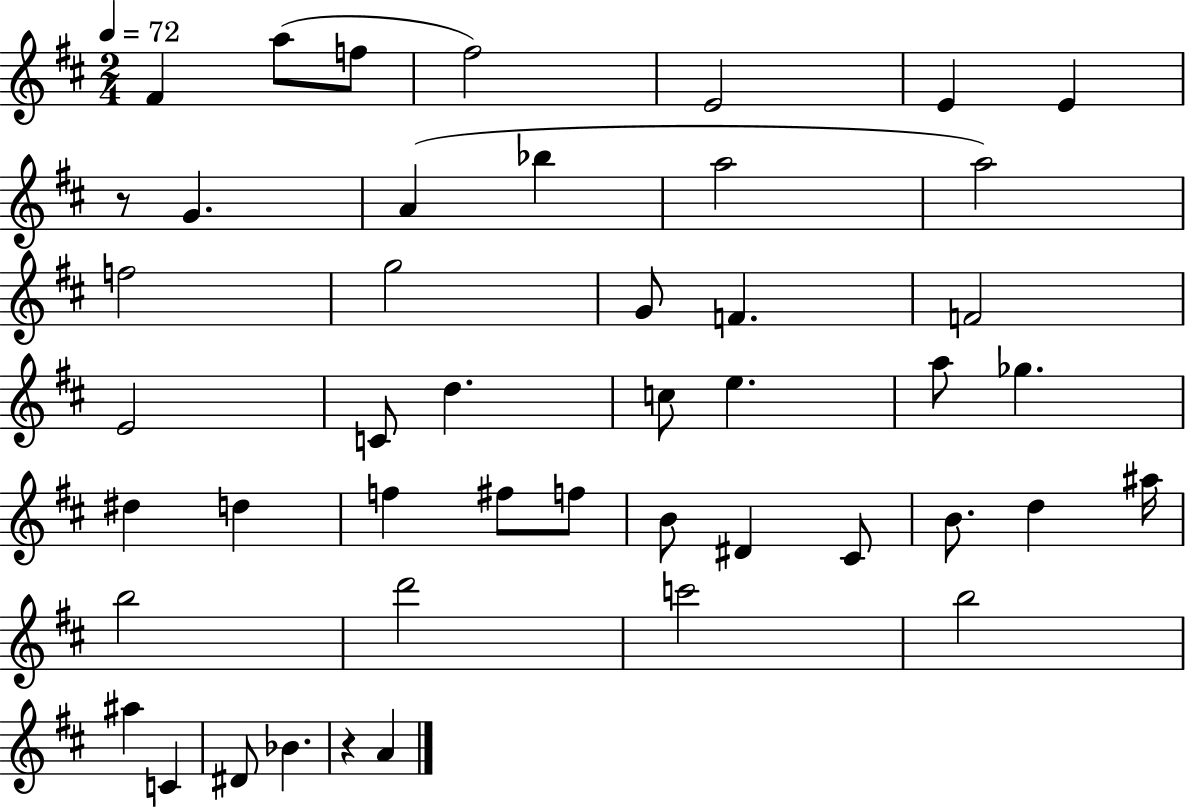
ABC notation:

X:1
T:
M:2/4
L:1/8
Q:1/4=72
K:D
F2 (a =f | f4) | E4 | E2 E2 |
z G3 | (A2 _b2 | a4 | a4) |
=f4 | g4 | G =F3 | =F4 |
E4 | =C d3 | =c e3 | a _g3 |
^d2 =d2 | =f2 ^f =f | B ^D2 C | B3/2 d2 ^a/2 |
b4 | d'4 | =c'4 | b4 |
^a2 =C2 | ^D _B3 | z2 A2 |]